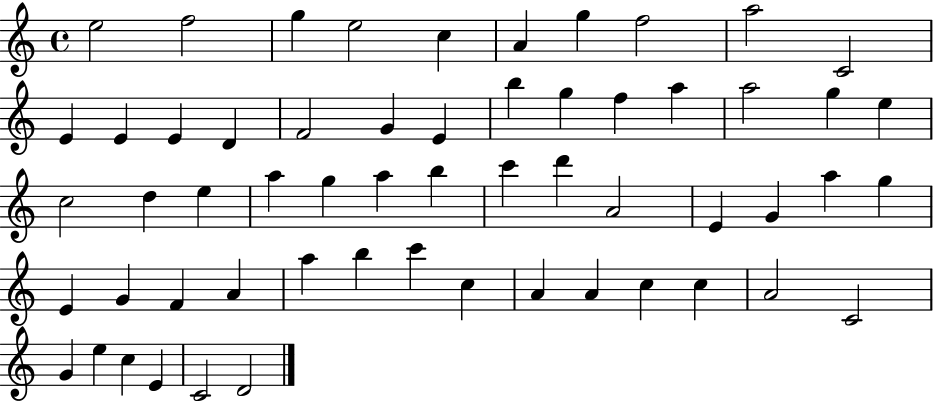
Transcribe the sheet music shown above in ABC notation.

X:1
T:
M:C
L:1/8
K:C
e4 f4 | g2 e4 c2 | A2 g2 f4 | a4 C4 |
E2 E2 E2 D2 | F4 G2 E2 | b2 g2 f2 a2 | a4 g2 e2 |
c4 d2 e2 | a2 g2 a2 b2 | c'2 d'2 A4 | E2 G2 a2 g2 |
E2 G2 F2 A2 | a2 b2 c'2 c2 | A2 A2 c2 c2 | A4 C4 |
G2 e2 c2 E2 | C4 D4 |]